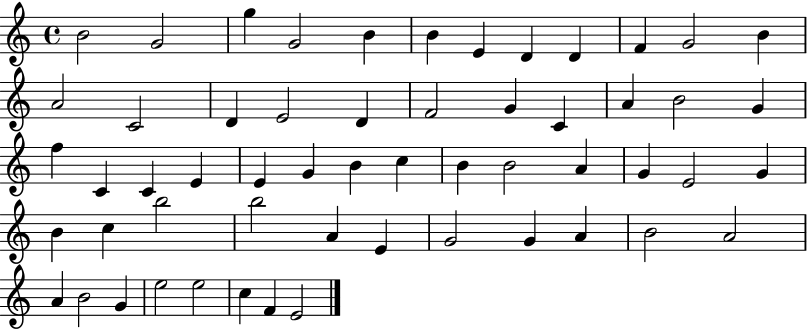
{
  \clef treble
  \time 4/4
  \defaultTimeSignature
  \key c \major
  b'2 g'2 | g''4 g'2 b'4 | b'4 e'4 d'4 d'4 | f'4 g'2 b'4 | \break a'2 c'2 | d'4 e'2 d'4 | f'2 g'4 c'4 | a'4 b'2 g'4 | \break f''4 c'4 c'4 e'4 | e'4 g'4 b'4 c''4 | b'4 b'2 a'4 | g'4 e'2 g'4 | \break b'4 c''4 b''2 | b''2 a'4 e'4 | g'2 g'4 a'4 | b'2 a'2 | \break a'4 b'2 g'4 | e''2 e''2 | c''4 f'4 e'2 | \bar "|."
}